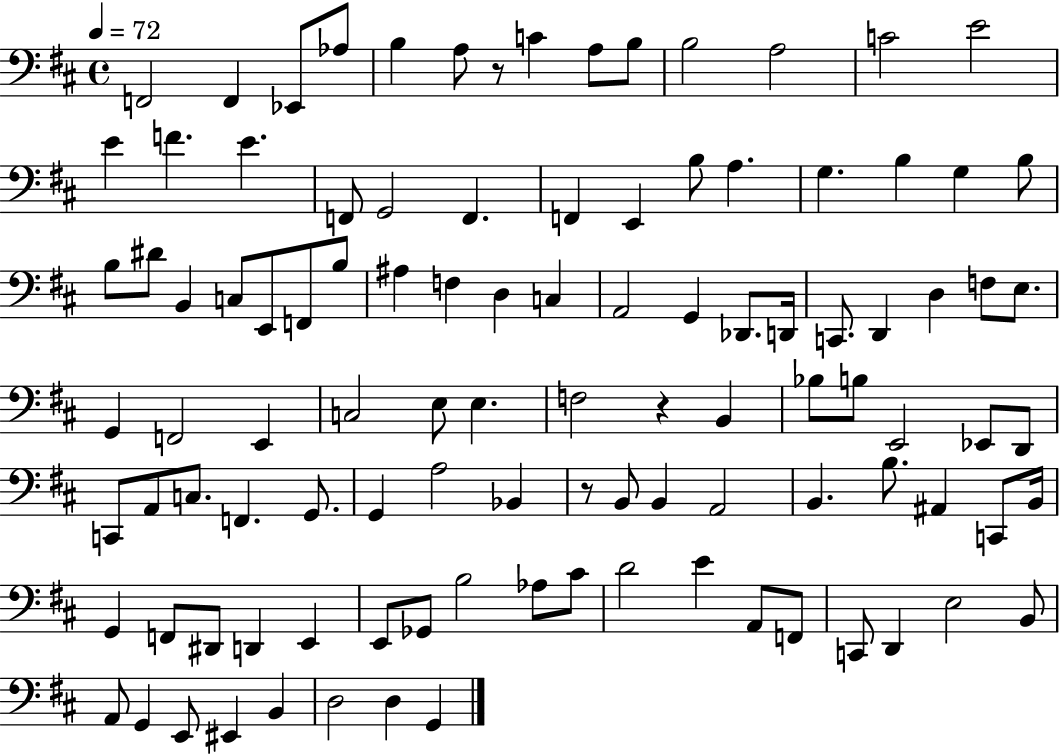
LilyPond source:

{
  \clef bass
  \time 4/4
  \defaultTimeSignature
  \key d \major
  \tempo 4 = 72
  f,2 f,4 ees,8 aes8 | b4 a8 r8 c'4 a8 b8 | b2 a2 | c'2 e'2 | \break e'4 f'4. e'4. | f,8 g,2 f,4. | f,4 e,4 b8 a4. | g4. b4 g4 b8 | \break b8 dis'8 b,4 c8 e,8 f,8 b8 | ais4 f4 d4 c4 | a,2 g,4 des,8. d,16 | c,8. d,4 d4 f8 e8. | \break g,4 f,2 e,4 | c2 e8 e4. | f2 r4 b,4 | bes8 b8 e,2 ees,8 d,8 | \break c,8 a,8 c8. f,4. g,8. | g,4 a2 bes,4 | r8 b,8 b,4 a,2 | b,4. b8. ais,4 c,8 b,16 | \break g,4 f,8 dis,8 d,4 e,4 | e,8 ges,8 b2 aes8 cis'8 | d'2 e'4 a,8 f,8 | c,8 d,4 e2 b,8 | \break a,8 g,4 e,8 eis,4 b,4 | d2 d4 g,4 | \bar "|."
}